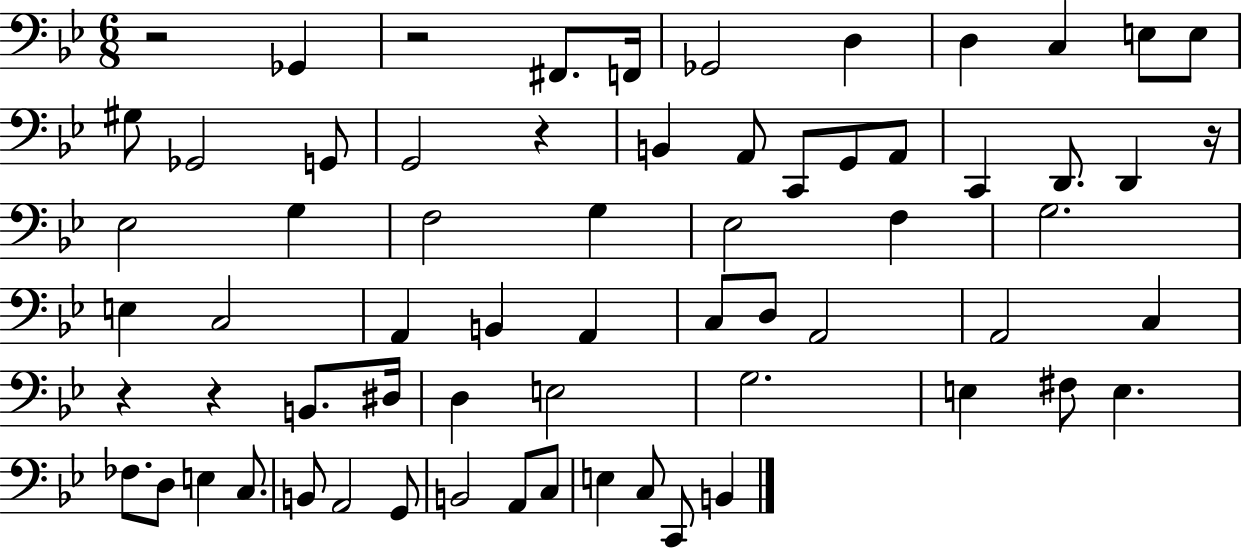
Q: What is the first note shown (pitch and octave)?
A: Gb2